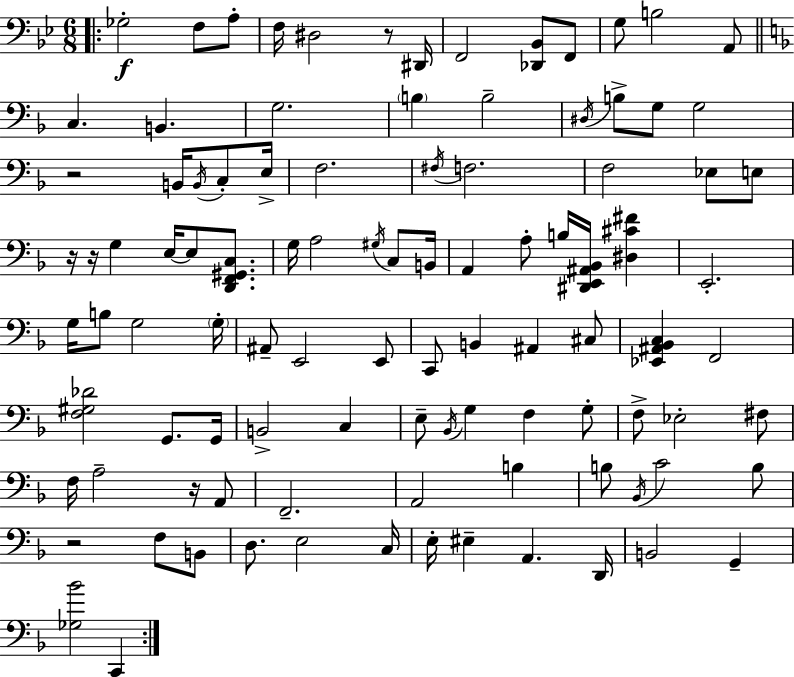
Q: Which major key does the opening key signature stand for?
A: Bb major